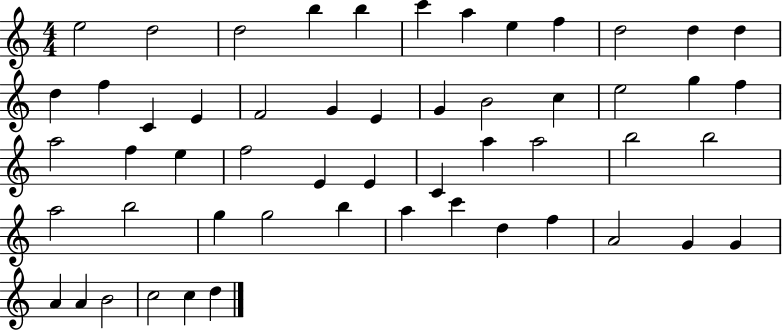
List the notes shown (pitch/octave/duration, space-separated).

E5/h D5/h D5/h B5/q B5/q C6/q A5/q E5/q F5/q D5/h D5/q D5/q D5/q F5/q C4/q E4/q F4/h G4/q E4/q G4/q B4/h C5/q E5/h G5/q F5/q A5/h F5/q E5/q F5/h E4/q E4/q C4/q A5/q A5/h B5/h B5/h A5/h B5/h G5/q G5/h B5/q A5/q C6/q D5/q F5/q A4/h G4/q G4/q A4/q A4/q B4/h C5/h C5/q D5/q